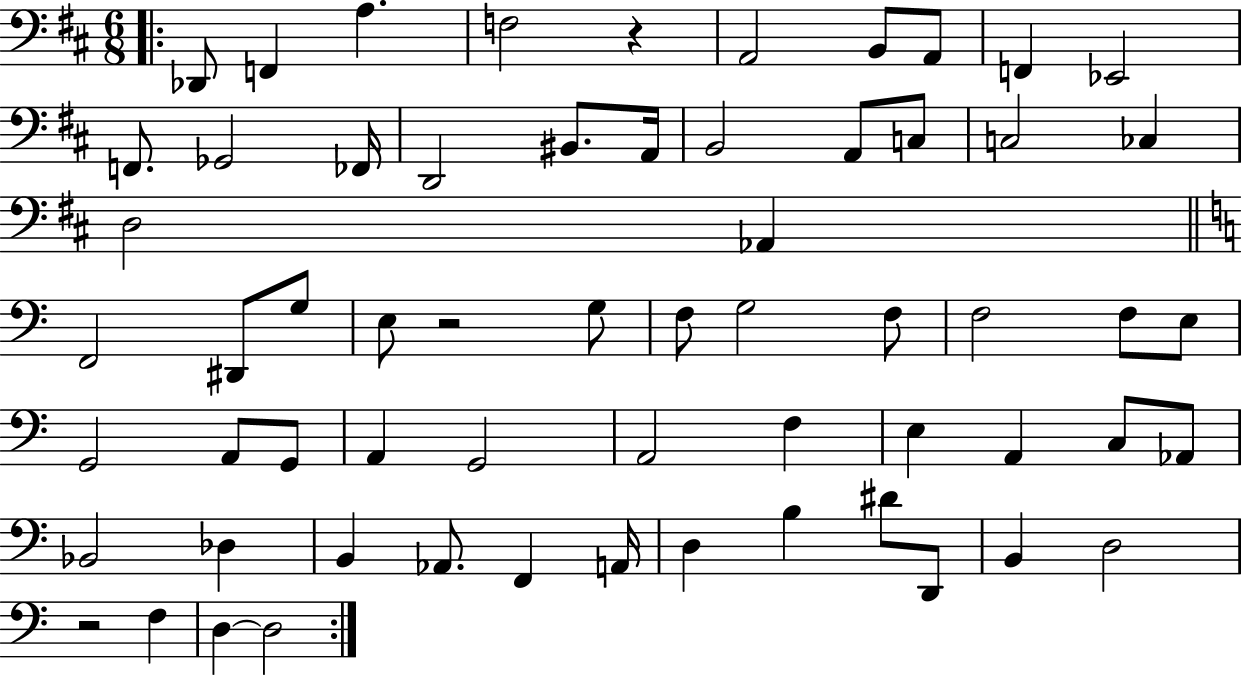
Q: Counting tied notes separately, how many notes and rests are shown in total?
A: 62